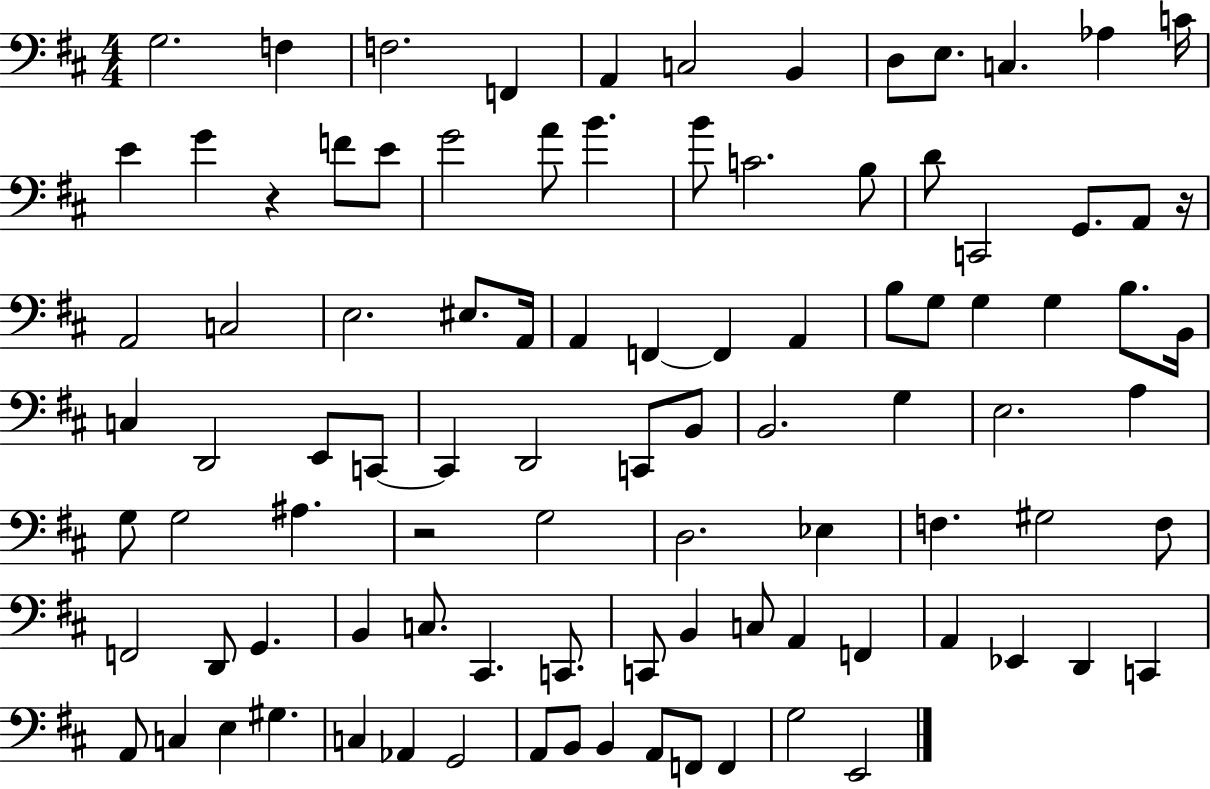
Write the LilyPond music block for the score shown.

{
  \clef bass
  \numericTimeSignature
  \time 4/4
  \key d \major
  g2. f4 | f2. f,4 | a,4 c2 b,4 | d8 e8. c4. aes4 c'16 | \break e'4 g'4 r4 f'8 e'8 | g'2 a'8 b'4. | b'8 c'2. b8 | d'8 c,2 g,8. a,8 r16 | \break a,2 c2 | e2. eis8. a,16 | a,4 f,4~ f,4 a,4 | b8 g8 g4 g4 b8. b,16 | \break c4 d,2 e,8 c,8~ | c,4 d,2 c,8 b,8 | b,2. g4 | e2. a4 | \break g8 g2 ais4. | r2 g2 | d2. ees4 | f4. gis2 f8 | \break f,2 d,8 g,4. | b,4 c8. cis,4. c,8. | c,8 b,4 c8 a,4 f,4 | a,4 ees,4 d,4 c,4 | \break a,8 c4 e4 gis4. | c4 aes,4 g,2 | a,8 b,8 b,4 a,8 f,8 f,4 | g2 e,2 | \break \bar "|."
}